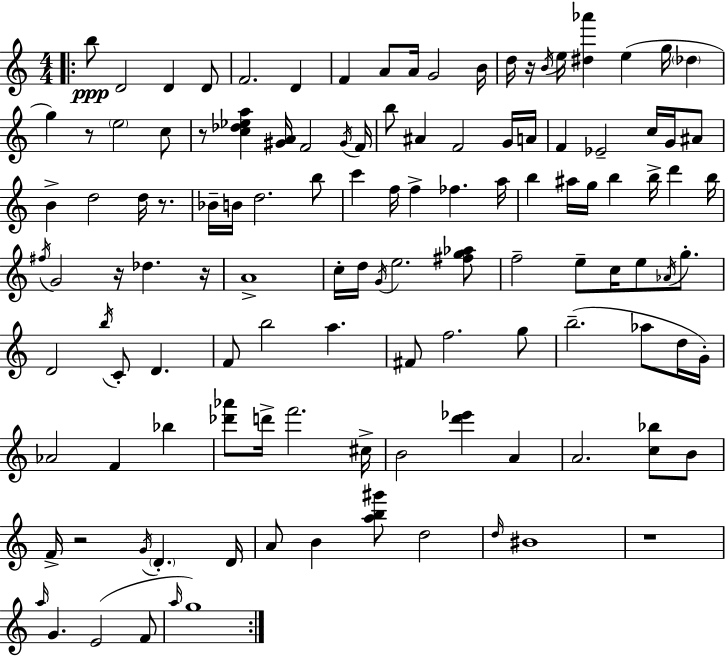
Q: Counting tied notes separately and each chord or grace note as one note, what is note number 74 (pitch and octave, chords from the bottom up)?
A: D4